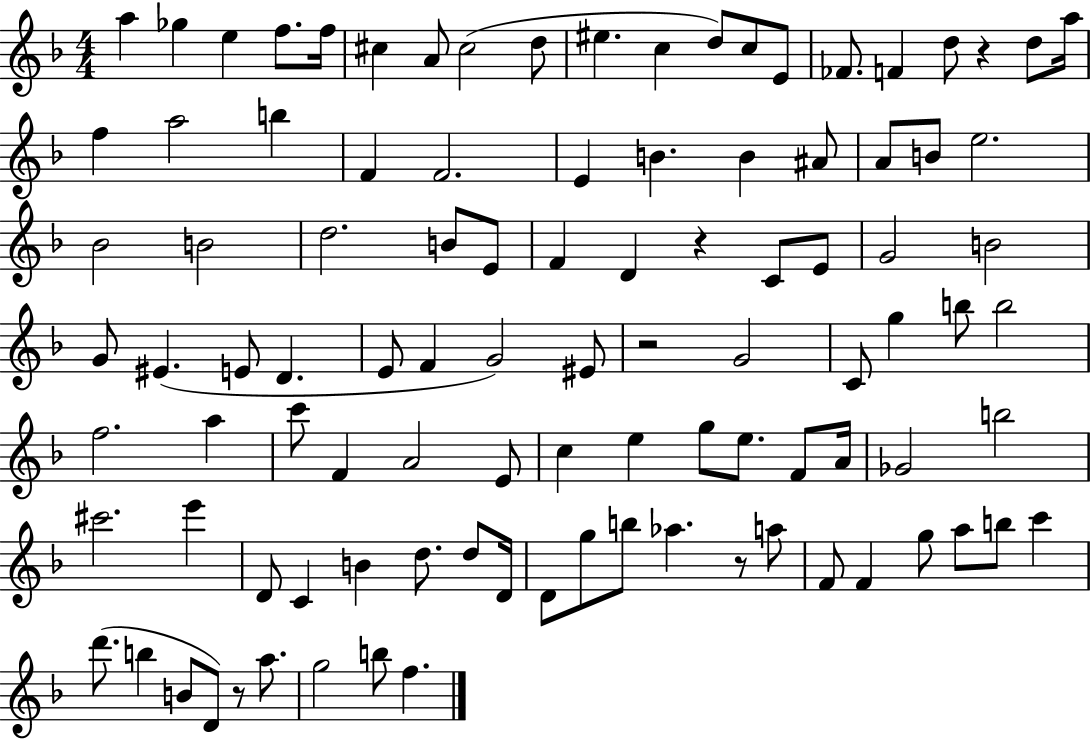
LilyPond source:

{
  \clef treble
  \numericTimeSignature
  \time 4/4
  \key f \major
  a''4 ges''4 e''4 f''8. f''16 | cis''4 a'8 cis''2( d''8 | eis''4. c''4 d''8) c''8 e'8 | fes'8. f'4 d''8 r4 d''8 a''16 | \break f''4 a''2 b''4 | f'4 f'2. | e'4 b'4. b'4 ais'8 | a'8 b'8 e''2. | \break bes'2 b'2 | d''2. b'8 e'8 | f'4 d'4 r4 c'8 e'8 | g'2 b'2 | \break g'8 eis'4.( e'8 d'4. | e'8 f'4 g'2) eis'8 | r2 g'2 | c'8 g''4 b''8 b''2 | \break f''2. a''4 | c'''8 f'4 a'2 e'8 | c''4 e''4 g''8 e''8. f'8 a'16 | ges'2 b''2 | \break cis'''2. e'''4 | d'8 c'4 b'4 d''8. d''8 d'16 | d'8 g''8 b''8 aes''4. r8 a''8 | f'8 f'4 g''8 a''8 b''8 c'''4 | \break d'''8.( b''4 b'8 d'8) r8 a''8. | g''2 b''8 f''4. | \bar "|."
}